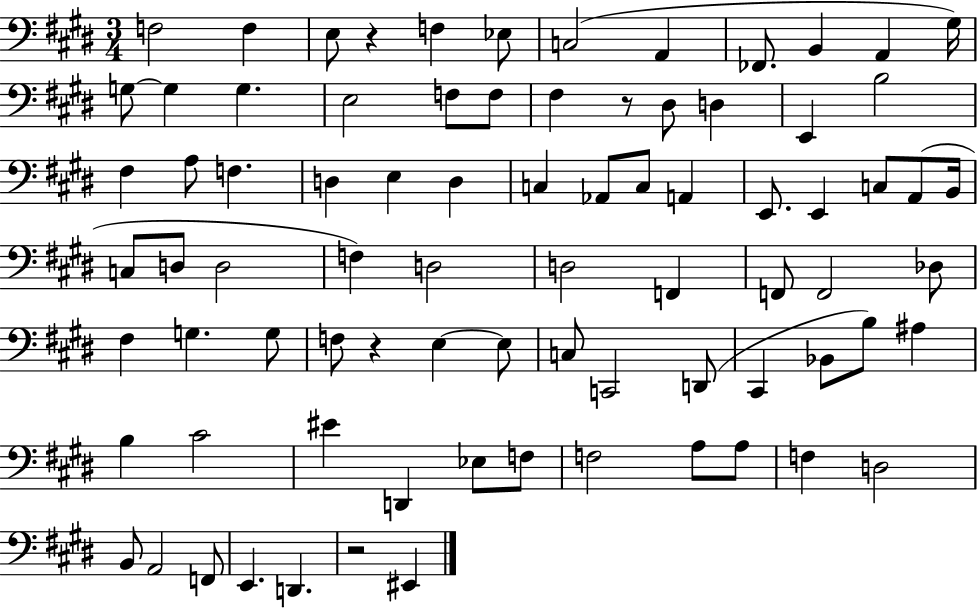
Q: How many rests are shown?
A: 4